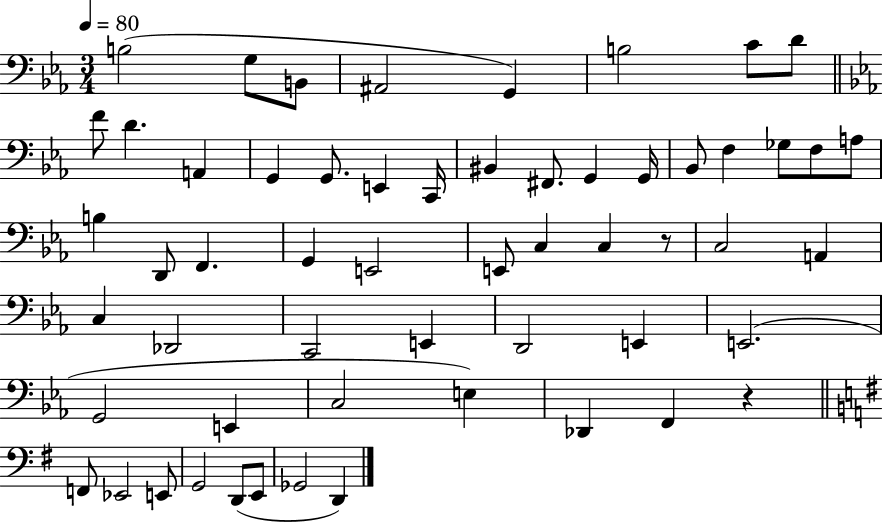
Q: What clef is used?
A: bass